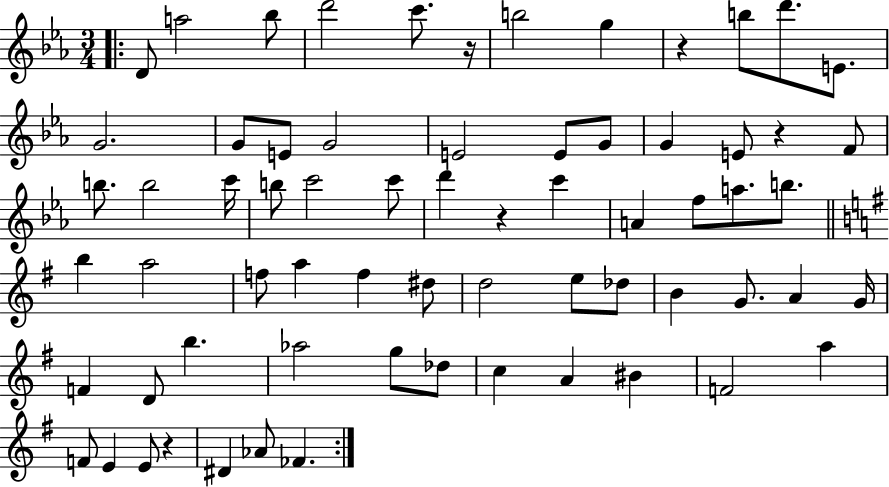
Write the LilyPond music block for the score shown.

{
  \clef treble
  \numericTimeSignature
  \time 3/4
  \key ees \major
  \repeat volta 2 { \bar ".|:" d'8 a''2 bes''8 | d'''2 c'''8. r16 | b''2 g''4 | r4 b''8 d'''8. e'8. | \break g'2. | g'8 e'8 g'2 | e'2 e'8 g'8 | g'4 e'8 r4 f'8 | \break b''8. b''2 c'''16 | b''8 c'''2 c'''8 | d'''4 r4 c'''4 | a'4 f''8 a''8. b''8. | \break \bar "||" \break \key g \major b''4 a''2 | f''8 a''4 f''4 dis''8 | d''2 e''8 des''8 | b'4 g'8. a'4 g'16 | \break f'4 d'8 b''4. | aes''2 g''8 des''8 | c''4 a'4 bis'4 | f'2 a''4 | \break f'8 e'4 e'8 r4 | dis'4 aes'8 fes'4. | }
}